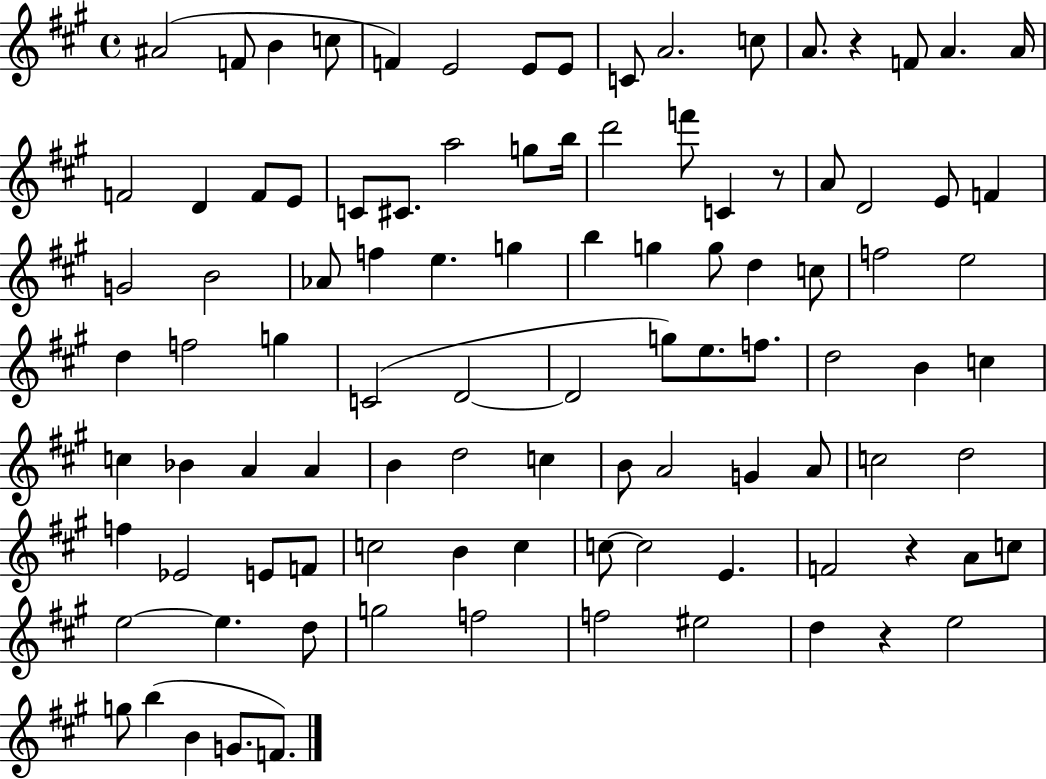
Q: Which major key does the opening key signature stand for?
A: A major